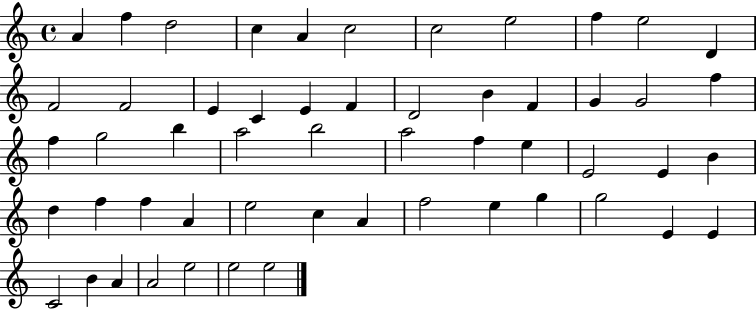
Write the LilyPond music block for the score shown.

{
  \clef treble
  \time 4/4
  \defaultTimeSignature
  \key c \major
  a'4 f''4 d''2 | c''4 a'4 c''2 | c''2 e''2 | f''4 e''2 d'4 | \break f'2 f'2 | e'4 c'4 e'4 f'4 | d'2 b'4 f'4 | g'4 g'2 f''4 | \break f''4 g''2 b''4 | a''2 b''2 | a''2 f''4 e''4 | e'2 e'4 b'4 | \break d''4 f''4 f''4 a'4 | e''2 c''4 a'4 | f''2 e''4 g''4 | g''2 e'4 e'4 | \break c'2 b'4 a'4 | a'2 e''2 | e''2 e''2 | \bar "|."
}